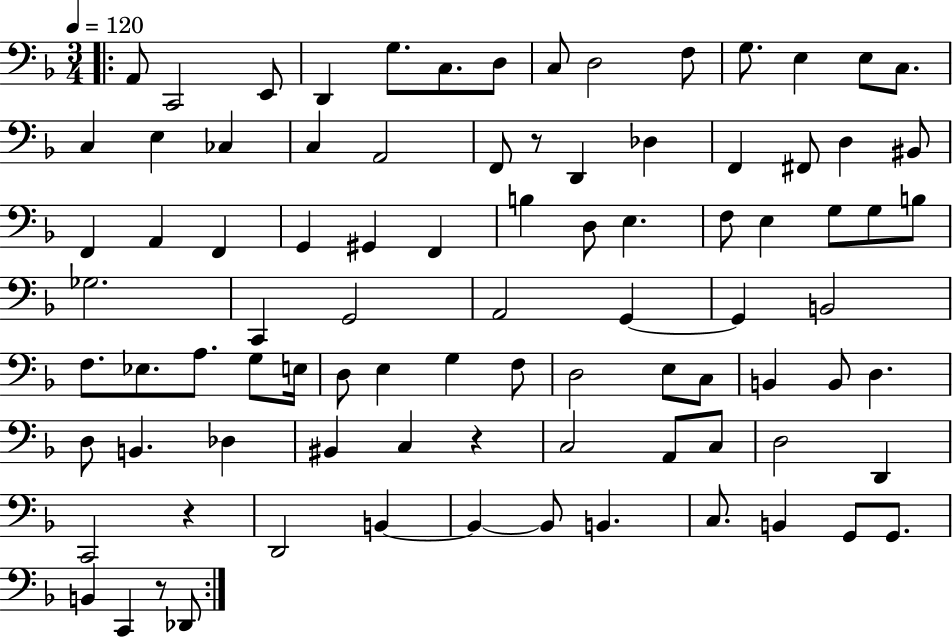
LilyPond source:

{
  \clef bass
  \numericTimeSignature
  \time 3/4
  \key f \major
  \tempo 4 = 120
  \repeat volta 2 { \bar ".|:" a,8 c,2 e,8 | d,4 g8. c8. d8 | c8 d2 f8 | g8. e4 e8 c8. | \break c4 e4 ces4 | c4 a,2 | f,8 r8 d,4 des4 | f,4 fis,8 d4 bis,8 | \break f,4 a,4 f,4 | g,4 gis,4 f,4 | b4 d8 e4. | f8 e4 g8 g8 b8 | \break ges2. | c,4 g,2 | a,2 g,4~ | g,4 b,2 | \break f8. ees8. a8. g8 e16 | d8 e4 g4 f8 | d2 e8 c8 | b,4 b,8 d4. | \break d8 b,4. des4 | bis,4 c4 r4 | c2 a,8 c8 | d2 d,4 | \break c,2 r4 | d,2 b,4~ | b,4~ b,8 b,4. | c8. b,4 g,8 g,8. | \break b,4 c,4 r8 des,8 | }
}